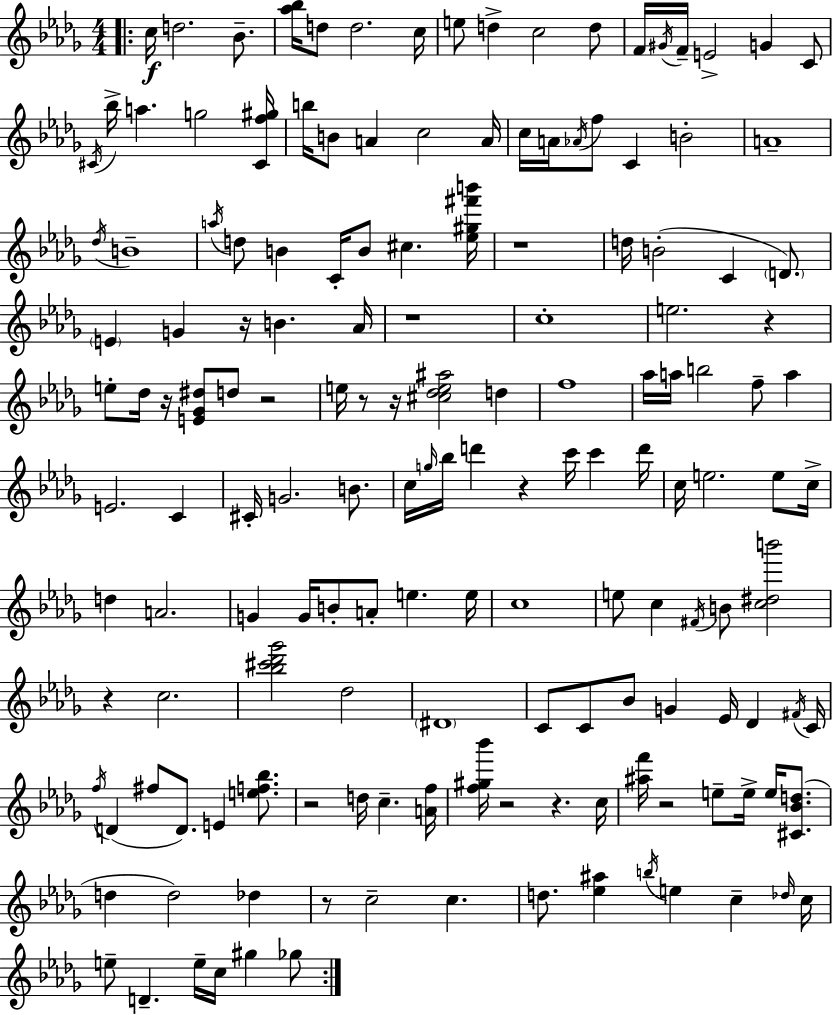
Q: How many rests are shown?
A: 15